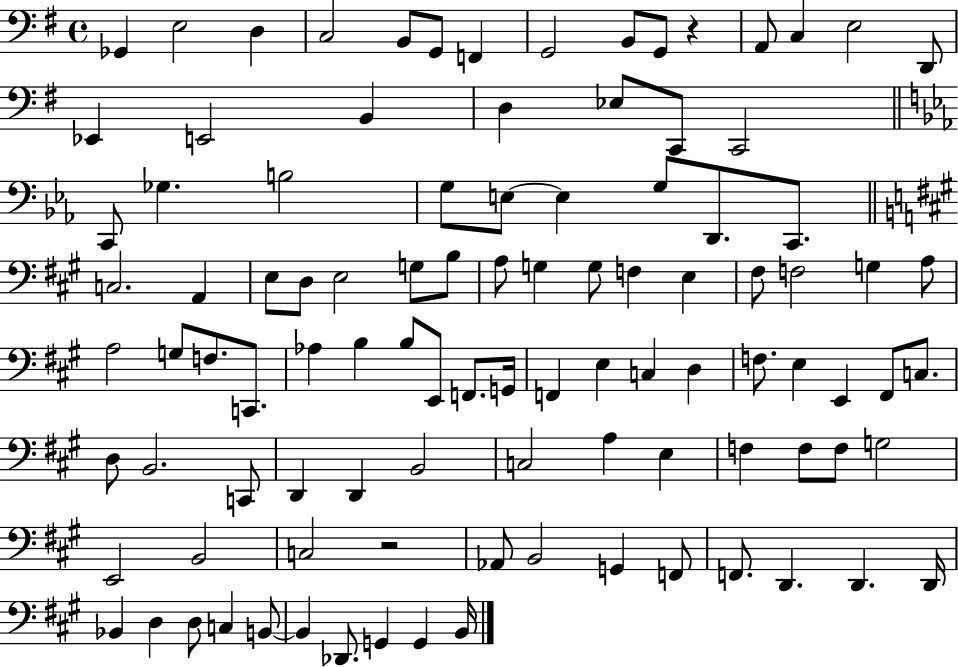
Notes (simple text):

Gb2/q E3/h D3/q C3/h B2/e G2/e F2/q G2/h B2/e G2/e R/q A2/e C3/q E3/h D2/e Eb2/q E2/h B2/q D3/q Eb3/e C2/e C2/h C2/e Gb3/q. B3/h G3/e E3/e E3/q G3/e D2/e. C2/e. C3/h. A2/q E3/e D3/e E3/h G3/e B3/e A3/e G3/q G3/e F3/q E3/q F#3/e F3/h G3/q A3/e A3/h G3/e F3/e. C2/e. Ab3/q B3/q B3/e E2/e F2/e. G2/s F2/q E3/q C3/q D3/q F3/e. E3/q E2/q F#2/e C3/e. D3/e B2/h. C2/e D2/q D2/q B2/h C3/h A3/q E3/q F3/q F3/e F3/e G3/h E2/h B2/h C3/h R/h Ab2/e B2/h G2/q F2/e F2/e. D2/q. D2/q. D2/s Bb2/q D3/q D3/e C3/q B2/e B2/q Db2/e. G2/q G2/q B2/s